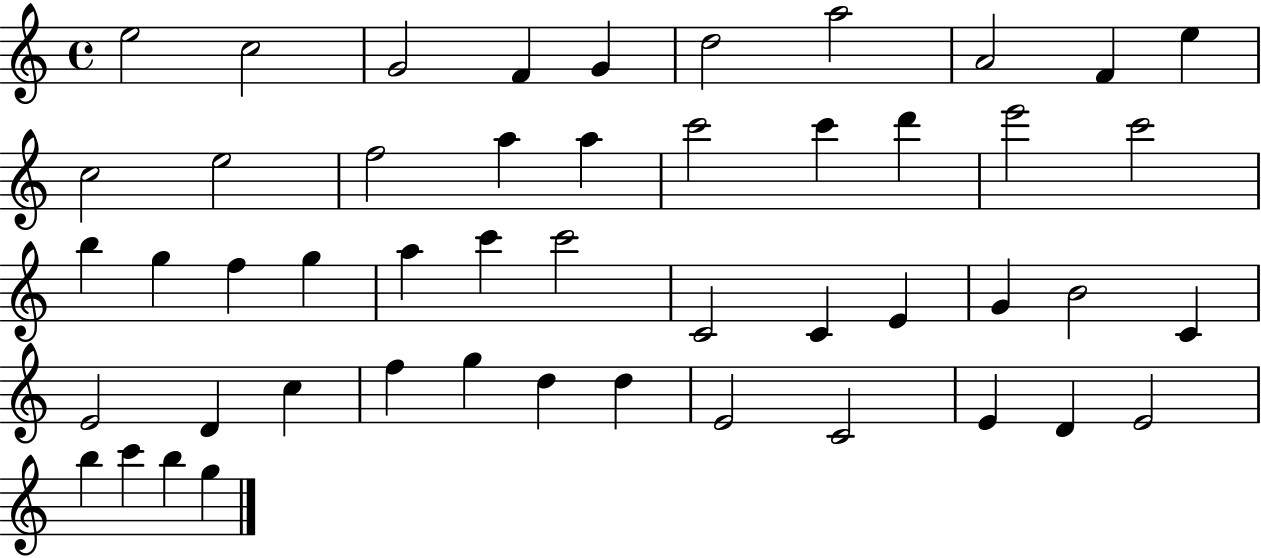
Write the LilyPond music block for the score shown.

{
  \clef treble
  \time 4/4
  \defaultTimeSignature
  \key c \major
  e''2 c''2 | g'2 f'4 g'4 | d''2 a''2 | a'2 f'4 e''4 | \break c''2 e''2 | f''2 a''4 a''4 | c'''2 c'''4 d'''4 | e'''2 c'''2 | \break b''4 g''4 f''4 g''4 | a''4 c'''4 c'''2 | c'2 c'4 e'4 | g'4 b'2 c'4 | \break e'2 d'4 c''4 | f''4 g''4 d''4 d''4 | e'2 c'2 | e'4 d'4 e'2 | \break b''4 c'''4 b''4 g''4 | \bar "|."
}